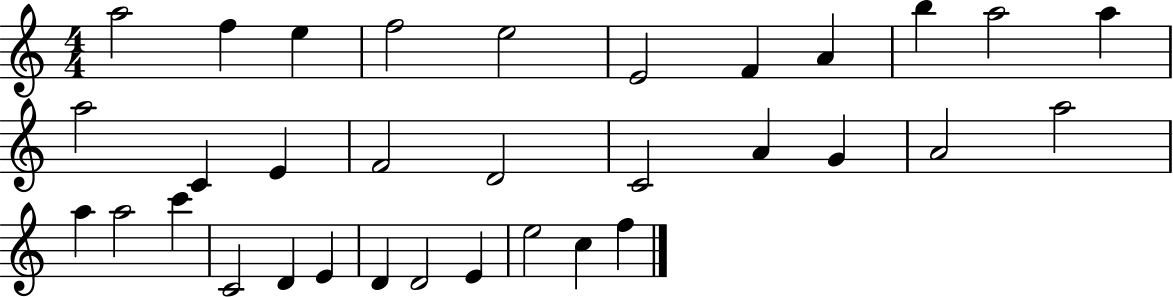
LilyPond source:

{
  \clef treble
  \numericTimeSignature
  \time 4/4
  \key c \major
  a''2 f''4 e''4 | f''2 e''2 | e'2 f'4 a'4 | b''4 a''2 a''4 | \break a''2 c'4 e'4 | f'2 d'2 | c'2 a'4 g'4 | a'2 a''2 | \break a''4 a''2 c'''4 | c'2 d'4 e'4 | d'4 d'2 e'4 | e''2 c''4 f''4 | \break \bar "|."
}